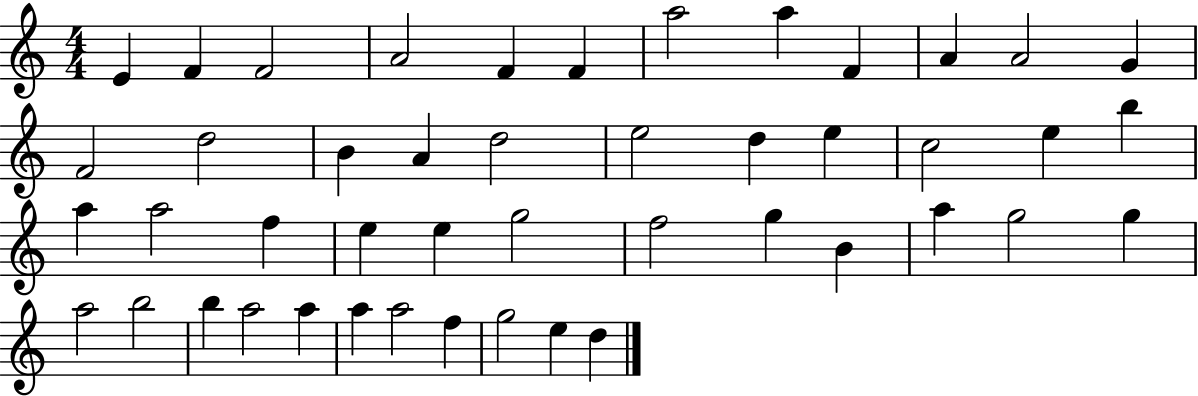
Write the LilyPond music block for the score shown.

{
  \clef treble
  \numericTimeSignature
  \time 4/4
  \key c \major
  e'4 f'4 f'2 | a'2 f'4 f'4 | a''2 a''4 f'4 | a'4 a'2 g'4 | \break f'2 d''2 | b'4 a'4 d''2 | e''2 d''4 e''4 | c''2 e''4 b''4 | \break a''4 a''2 f''4 | e''4 e''4 g''2 | f''2 g''4 b'4 | a''4 g''2 g''4 | \break a''2 b''2 | b''4 a''2 a''4 | a''4 a''2 f''4 | g''2 e''4 d''4 | \break \bar "|."
}